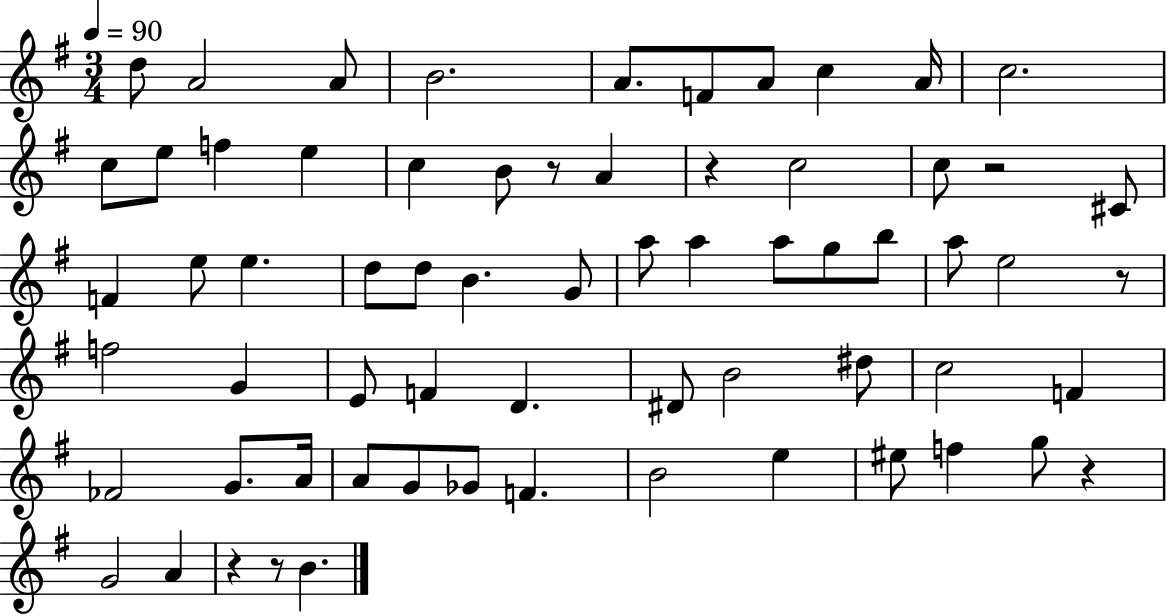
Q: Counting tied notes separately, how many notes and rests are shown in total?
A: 66